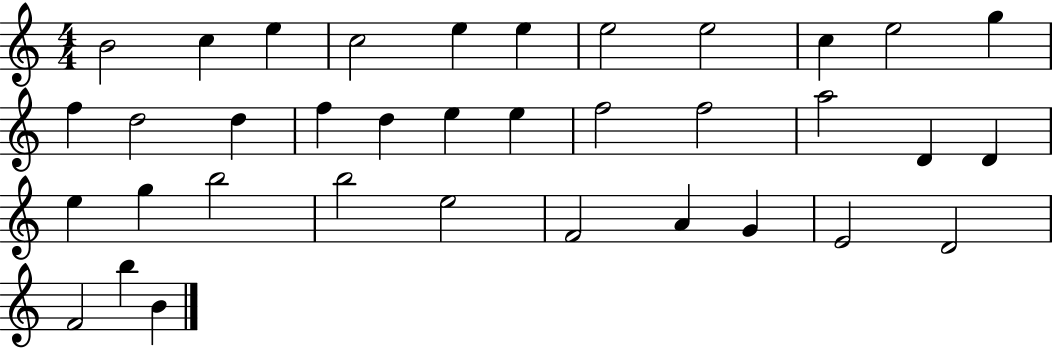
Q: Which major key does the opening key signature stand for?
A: C major